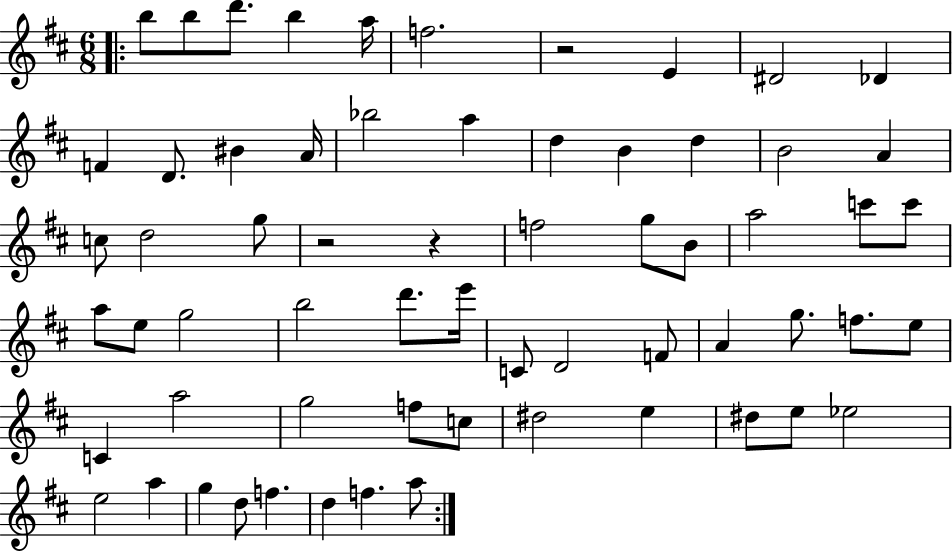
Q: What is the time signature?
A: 6/8